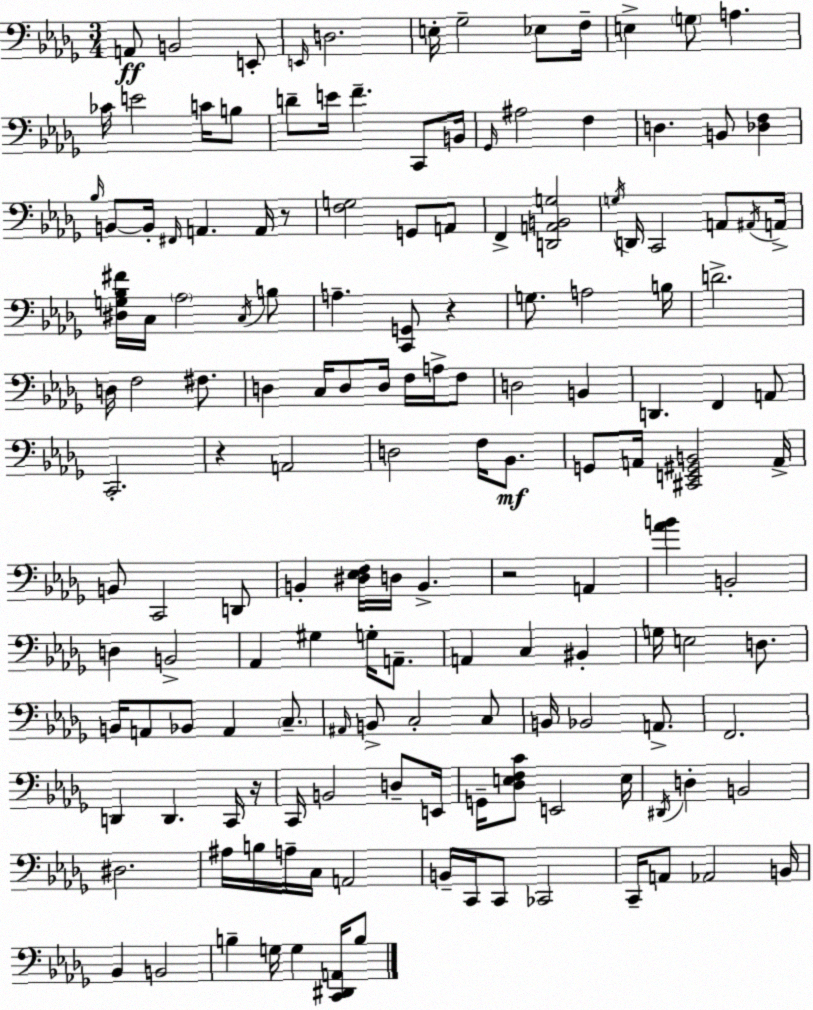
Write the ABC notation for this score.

X:1
T:
M:3/4
L:1/8
K:Bbm clef=bass
!ff!=A,, =B,,4 .=E,, | {=E,,/2} =D,6 | .=E,/2 !tenuto!G,4 _E, !tenuto!F,/2 | !accent!=E,2 =G, =A,3 |
_C/2 =E4 =C/2 =B, | !tenuto!=D =E/2 !tenuto!F3 C,, =B,,/2 | {G,,/2} ^A,4 F,2 | =D,3 =B,, [_D,F,]2 |
{B,/2} =B,,- .=B,,/2 {^F,,/2} =A,,3 =A,,/2 z | [F,=G,]4 =G,, =A,, | !accent!F,,2 [=D,,=A,,=B,,=G,]4 | {/=G,/2} =D,,/2 C,,4 =A,, {/^A,,/2} !accent!=A,,/2 |
[^D,=G,B,^F]/2 C,/2 A,4 {/C,/2} =B, | !tenuto!=A,3 [C,,=G,,] z2 | =G,3/2 =A,4 =B,/2 | !accent!=D6 |
=D,/2 F,4 ^F,3/2 | =D,2 C,/2 =D, =D,/2 F,/2 !accent!=A,/2 F, | =D,4 =B,,2 | =D,,3 F,,2 =A,, |
.C,,6 | z2 =A,,4 | =D,4 F,/2 !mf!B,,3/2 | =G,, =A,,/2 [^C,,=E,,^G,,=B,,]4 !accent!=A,,/2 |
=B,, C,,4 =D,, | .=B,,2 [^D,E,F,]/2 =D,/2 !accent!=B,,3 | z4 =A,,2 | [A=B]2 .=B,,4 |
=D,2 !accent!=B,,4 | A,,2 ^G,2 .=G,/2 !tenuto!=A,,3/2 | =A,,2 C,2 .^B,,2 | =G,/2 =E,4 =D,3/2 |
=B,,/2 =A,, _B,, =A,,2 !tenuto!C,3/2 | {^A,,/2} !accent!=B,, .C,4 C, | =B,,/2 _B,,4 !accent!=A,,3/2 | F,,6 |
=D,,2 =D,,3 C,,/2 z/2 | C,,/2 =B,,4 !tenuto!=D, =E,,/2 | !tenuto!=G,,/2 [D,=E,F,C] =E,,4 =E,/2 | {/^D,,/2} .=D,2 =B,,4 |
^D,6 | ^A,/2 =B,/2 !tenuto!=A,/2 C,/2 =A,,4 | !tenuto!=B,,/2 C,,/2 C,, _C,,4 | !tenuto!C,,/2 =A,, _A,,4 =B,,/2 |
B,,2 =B,,4 | !tenuto!=B,2 =G,/2 =G,2 [C,,^D,,=A,,]/2 =B, |]